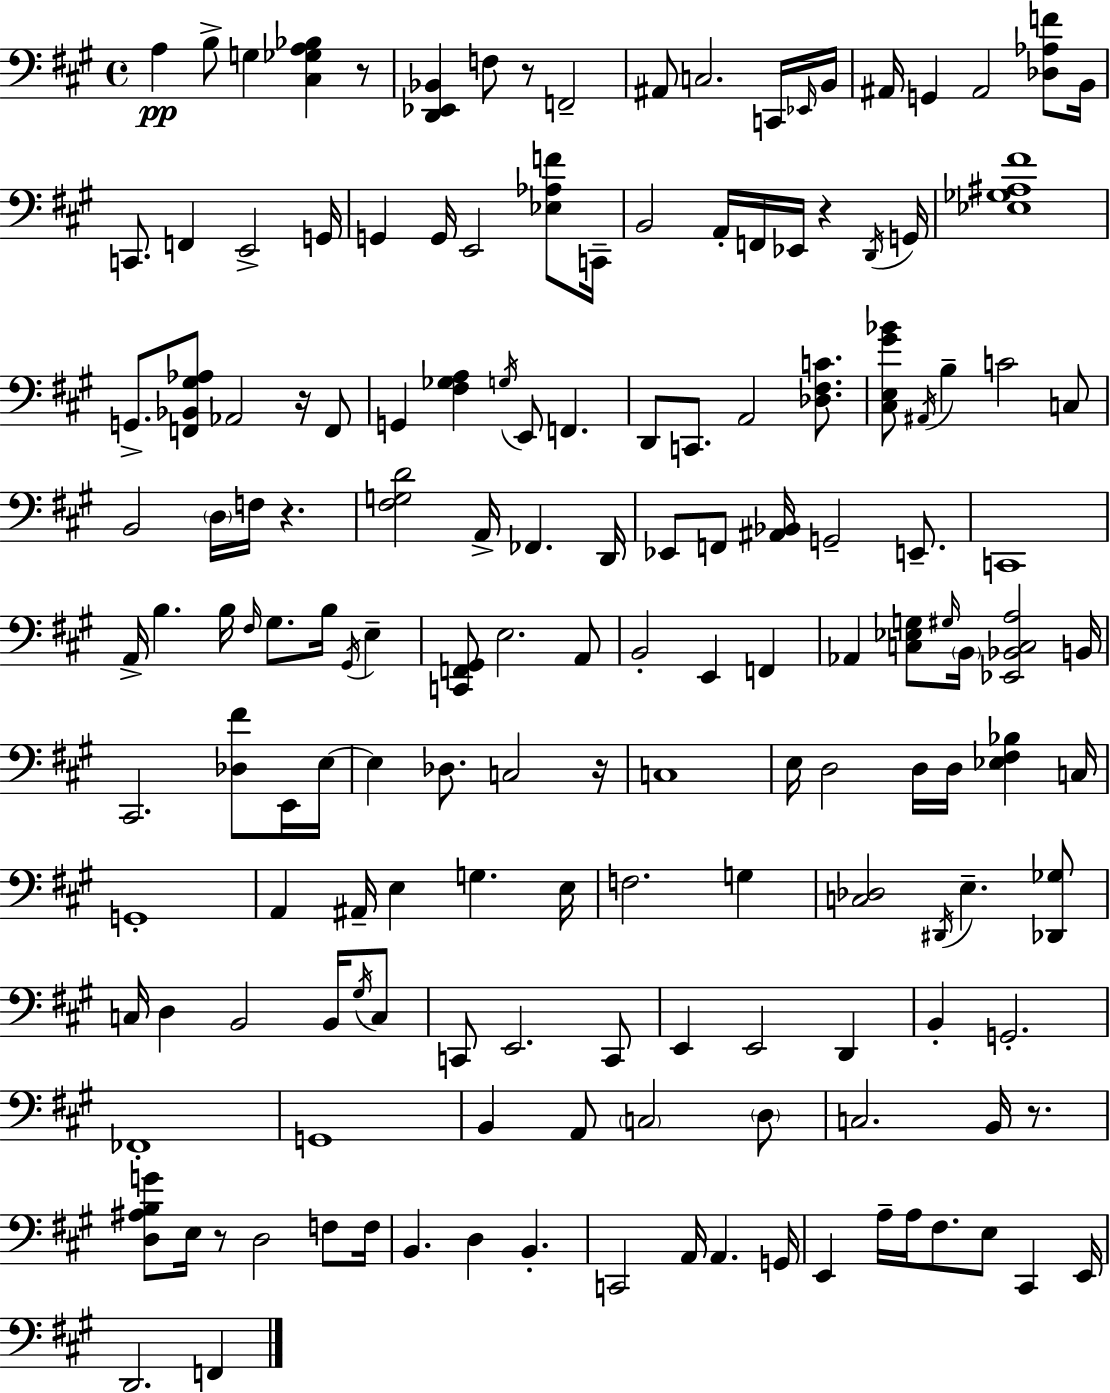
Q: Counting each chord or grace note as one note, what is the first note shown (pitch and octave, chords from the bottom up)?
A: A3